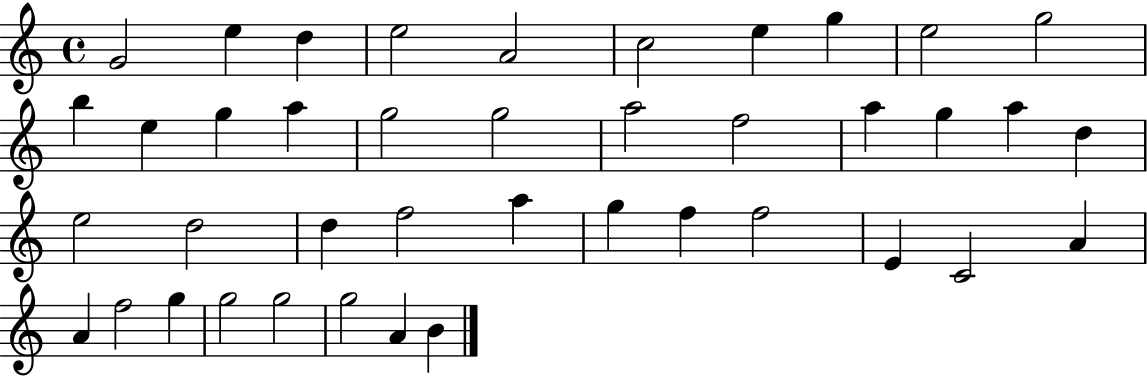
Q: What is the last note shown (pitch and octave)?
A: B4